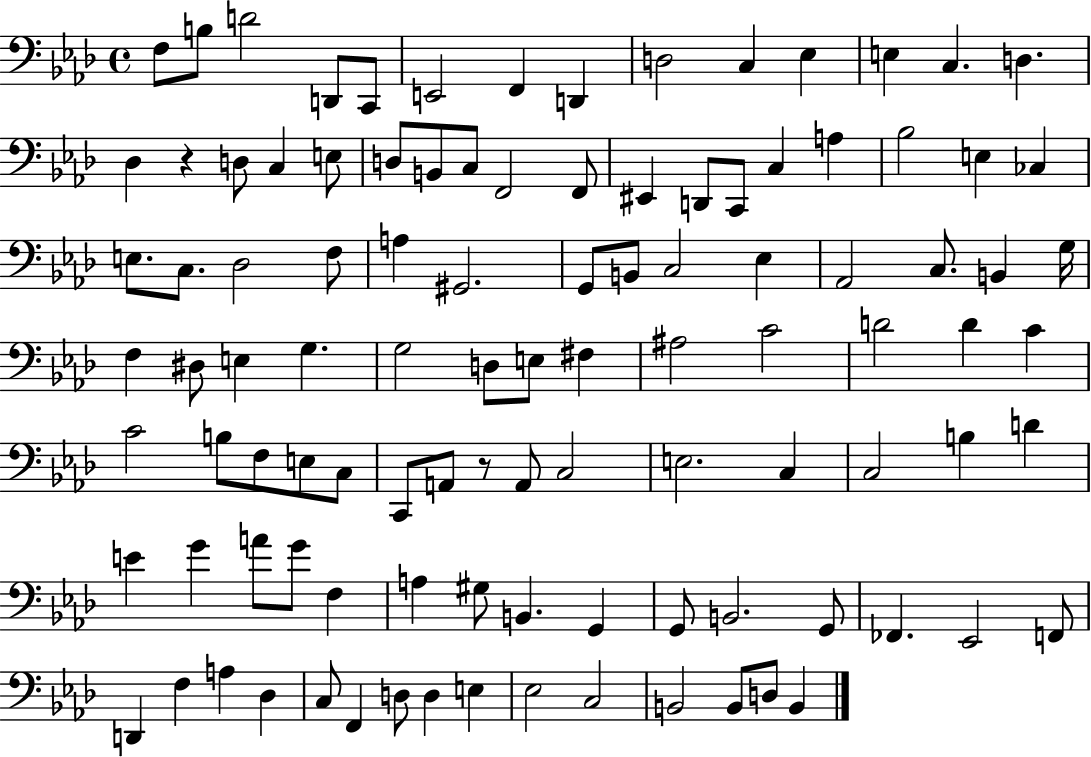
F3/e B3/e D4/h D2/e C2/e E2/h F2/q D2/q D3/h C3/q Eb3/q E3/q C3/q. D3/q. Db3/q R/q D3/e C3/q E3/e D3/e B2/e C3/e F2/h F2/e E#2/q D2/e C2/e C3/q A3/q Bb3/h E3/q Cb3/q E3/e. C3/e. Db3/h F3/e A3/q G#2/h. G2/e B2/e C3/h Eb3/q Ab2/h C3/e. B2/q G3/s F3/q D#3/e E3/q G3/q. G3/h D3/e E3/e F#3/q A#3/h C4/h D4/h D4/q C4/q C4/h B3/e F3/e E3/e C3/e C2/e A2/e R/e A2/e C3/h E3/h. C3/q C3/h B3/q D4/q E4/q G4/q A4/e G4/e F3/q A3/q G#3/e B2/q. G2/q G2/e B2/h. G2/e Fb2/q. Eb2/h F2/e D2/q F3/q A3/q Db3/q C3/e F2/q D3/e D3/q E3/q Eb3/h C3/h B2/h B2/e D3/e B2/q